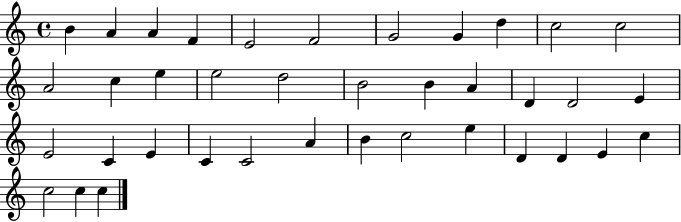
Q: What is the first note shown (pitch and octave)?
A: B4